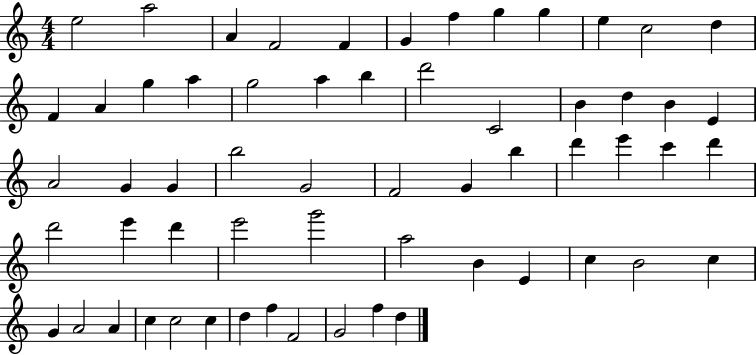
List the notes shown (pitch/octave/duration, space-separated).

E5/h A5/h A4/q F4/h F4/q G4/q F5/q G5/q G5/q E5/q C5/h D5/q F4/q A4/q G5/q A5/q G5/h A5/q B5/q D6/h C4/h B4/q D5/q B4/q E4/q A4/h G4/q G4/q B5/h G4/h F4/h G4/q B5/q D6/q E6/q C6/q D6/q D6/h E6/q D6/q E6/h G6/h A5/h B4/q E4/q C5/q B4/h C5/q G4/q A4/h A4/q C5/q C5/h C5/q D5/q F5/q F4/h G4/h F5/q D5/q